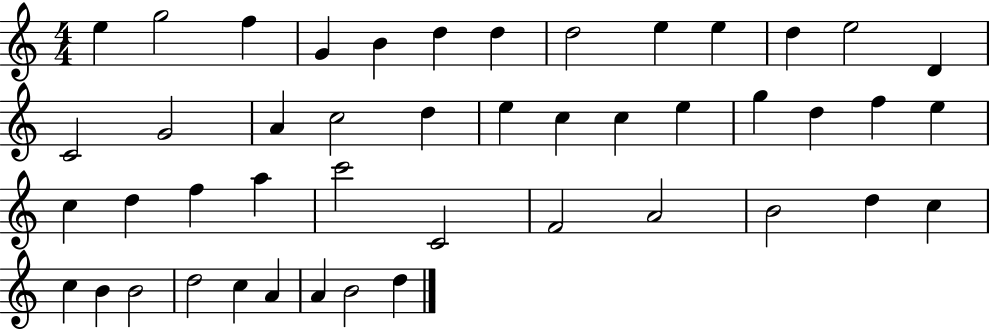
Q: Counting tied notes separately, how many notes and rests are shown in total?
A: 46